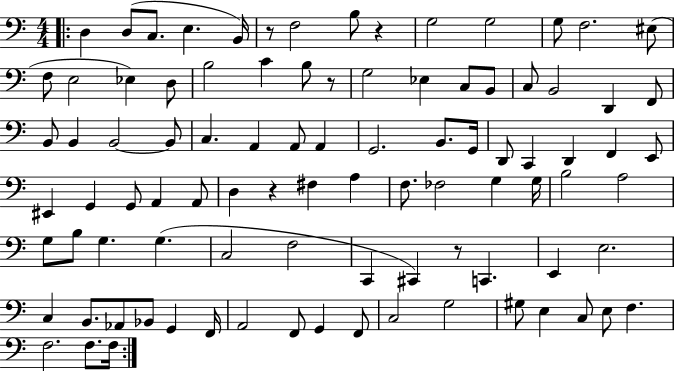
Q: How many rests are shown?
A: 5